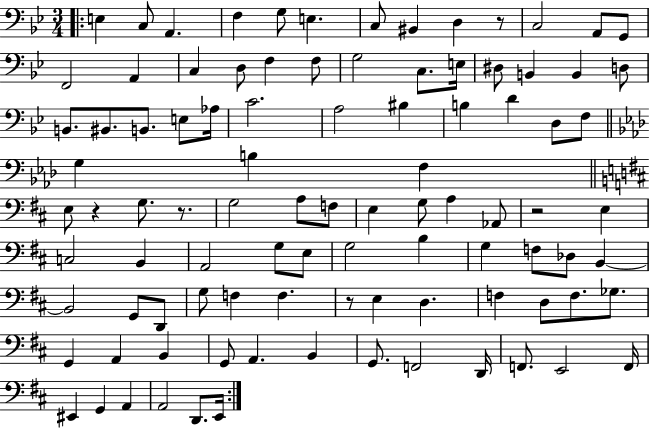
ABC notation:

X:1
T:
M:3/4
L:1/8
K:Bb clef=bass
|: =E,2 C, A,,3 | F,2 G, =E,3 | C, ^B,,2 D,2 z | C,4 A,, G,, |
F,,4 A,,2 | C,2 D, F,2 F, | G,4 C,3/2 =E,/2 | ^D, =B,,2 =B,,2 =D, |
=B,,3/2 ^B,,3/2 =B,,3/2 =E, _A,/2 | C6 | A,4 ^B,2 | =B,2 D2 D, F, ||
K:Ab clef=bass
G,2 =B,2 F,2 ||
K:D clef=bass
E, z2 G,3/2 z3/2 | G,4 A, =F, | E,2 G, A,2 _A,, | z4 E,2 |
=C,4 B,,2 | A,,4 G, E, | G,4 B,2 | G,2 =F, _D, B,,2- |
B,,4 G,, D,, | G, =F,2 =F,3 | z E,2 D,3 | =F,2 D, =F,3/2 _G,3/2 |
G,,2 A,,2 B,,2 | G,, A,,3 B,,2 | G,,3/2 =F,,4 D,,/2 | =F,,3/2 E,,4 =F,,/2 |
^E,,2 G,,2 A,,2 | A,,4 D,,3/2 E,,/2 :|